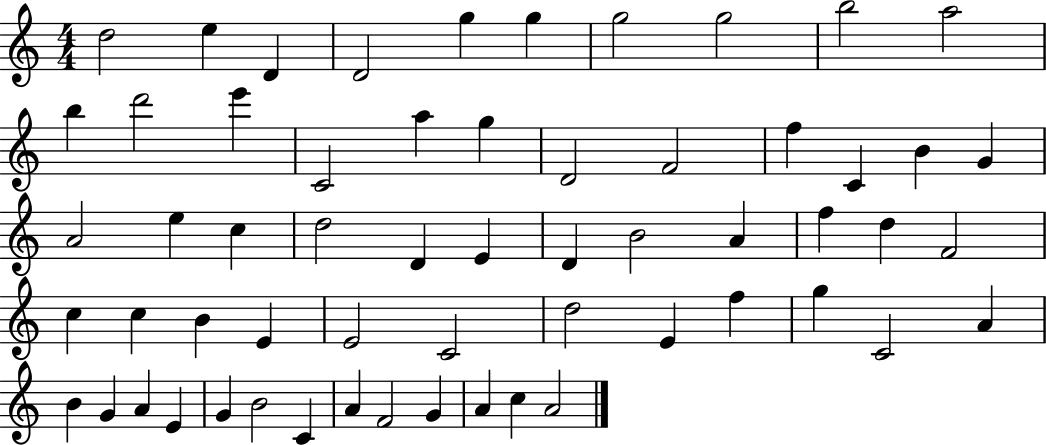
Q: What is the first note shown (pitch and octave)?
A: D5